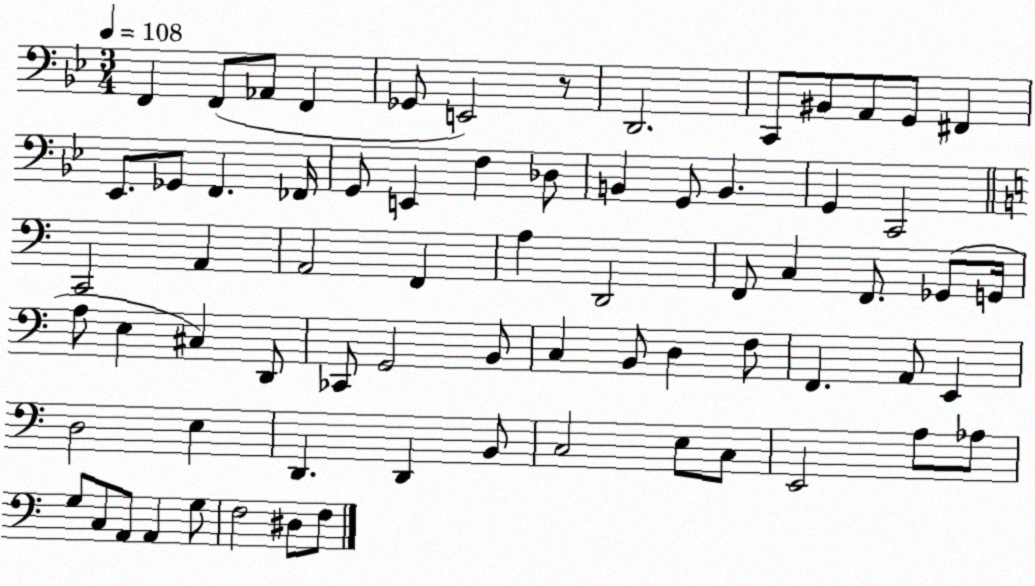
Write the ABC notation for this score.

X:1
T:
M:3/4
L:1/8
Q:1/4=108
K:Bb clef=bass
F,,2 (F,, _A,, F,,2 | _G,, =E,,4) z | D,,6 | C,, ^B,, A,, G,, ^F,,2 |
E,,3/2 _G,, F,,3 _F,,/2 | G,, =E,,2 F,2 _D, | =B,,2 G,, =B,,3 | G,,2 C,,4 ||
K:Am clef=bass
C,,4 A,,2 | A,,4 F,,2 | A,2 D,,4 | F,, C,2 F,,3/2 (_G,, =G,,/2 |
A, E,2 ^C,2) D,, | _C,, G,,4 B,, | C,2 B,, D,2 F, | F,,3 A,, E,,2 |
D,4 E,2 | D,,3 D,,2 B,, | C,4 E, C, | E,,4 A, _A, |
G, C, A,, A,,2 G, | F,4 ^D, F, |]